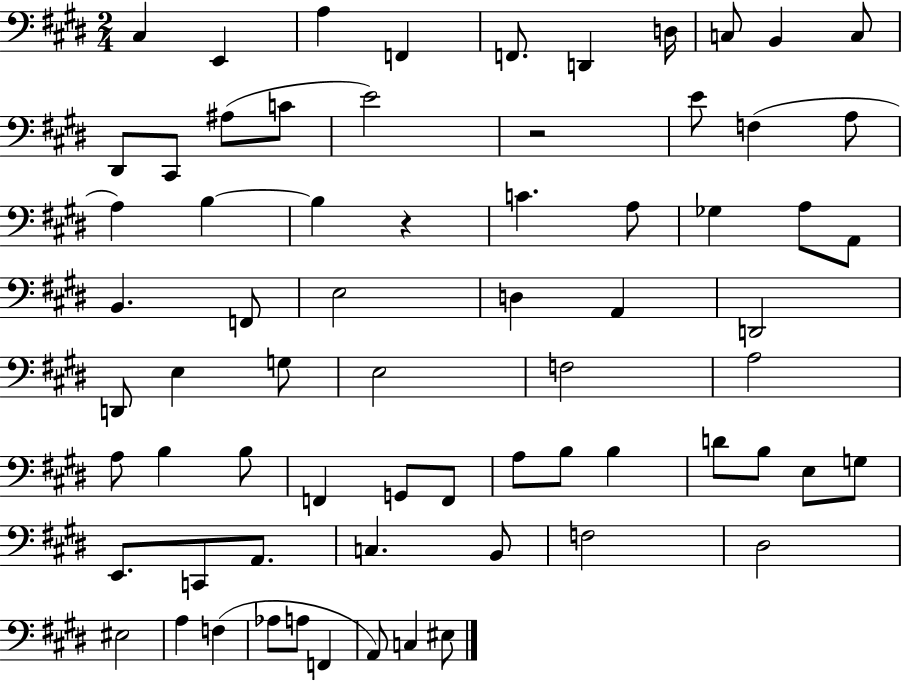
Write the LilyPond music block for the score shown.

{
  \clef bass
  \numericTimeSignature
  \time 2/4
  \key e \major
  cis4 e,4 | a4 f,4 | f,8. d,4 d16 | c8 b,4 c8 | \break dis,8 cis,8 ais8( c'8 | e'2) | r2 | e'8 f4( a8 | \break a4) b4~ | b4 r4 | c'4. a8 | ges4 a8 a,8 | \break b,4. f,8 | e2 | d4 a,4 | d,2 | \break d,8 e4 g8 | e2 | f2 | a2 | \break a8 b4 b8 | f,4 g,8 f,8 | a8 b8 b4 | d'8 b8 e8 g8 | \break e,8. c,8 a,8. | c4. b,8 | f2 | dis2 | \break eis2 | a4 f4( | aes8 a8 f,4 | a,8) c4 eis8 | \break \bar "|."
}